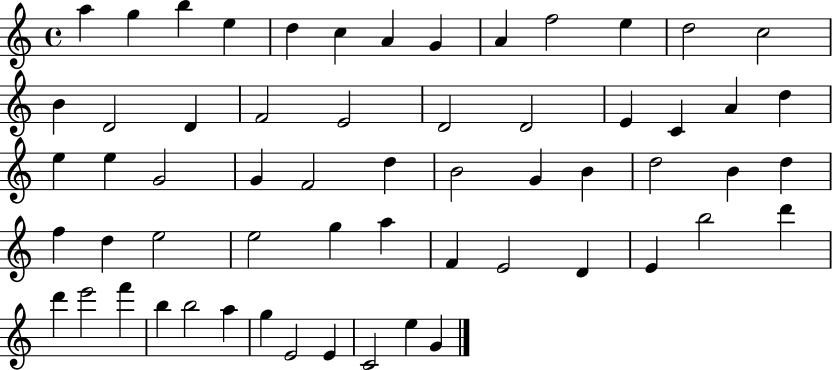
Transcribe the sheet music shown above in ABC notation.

X:1
T:
M:C
L:1/8
K:C
a2 g2 b2 e2 | d2 c2 A2 G2 | A2 f4 e2 | d4 c4 |
B2 D4 D2 | F4 E4 | D4 D4 | E2 C2 A2 d2 |
e2 e2 G4 | G2 F4 d2 | B4 G2 B2 | d4 B2 d2 |
f2 d2 e4 | e4 g2 a2 | F2 E4 D2 | E2 b4 d'2 |
d'2 e'4 f'2 | b2 b4 a2 | g2 E4 E2 | C4 e2 G2 |]